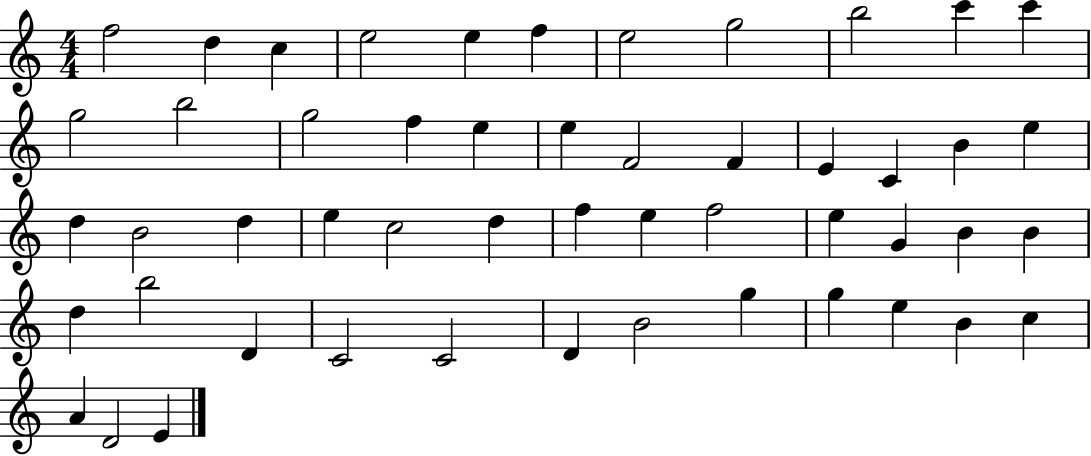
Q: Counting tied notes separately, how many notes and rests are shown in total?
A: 51